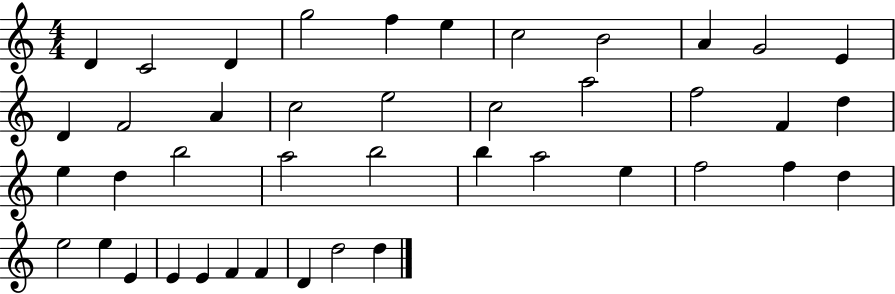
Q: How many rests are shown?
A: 0